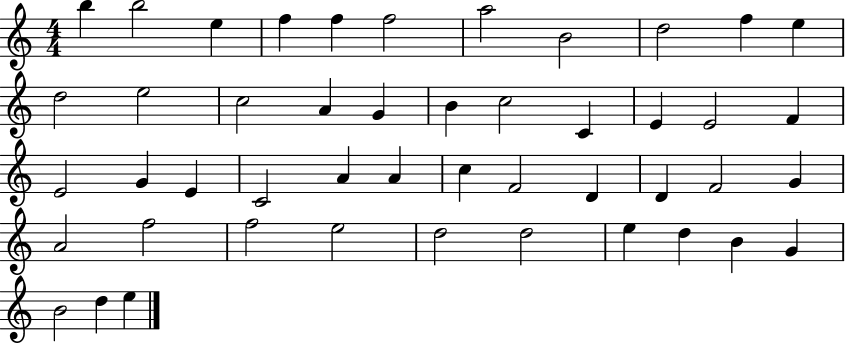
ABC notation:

X:1
T:
M:4/4
L:1/8
K:C
b2 b4 e2 | f2 f2 f4 | a4 B4 | d4 f2 e2 |
d4 e4 | c4 A2 G2 | B2 c4 C2 | E2 E4 F2 |
E4 G2 E2 | C4 A2 A2 | c2 F4 D2 | D2 F4 G2 |
A4 f4 | f4 e4 | d4 d4 | e2 d2 B2 G2 |
B4 d2 e2 |]